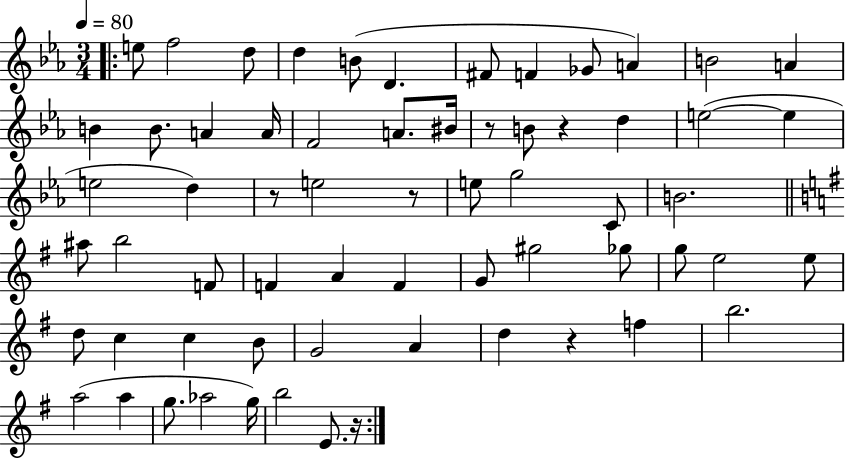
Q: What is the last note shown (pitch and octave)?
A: E4